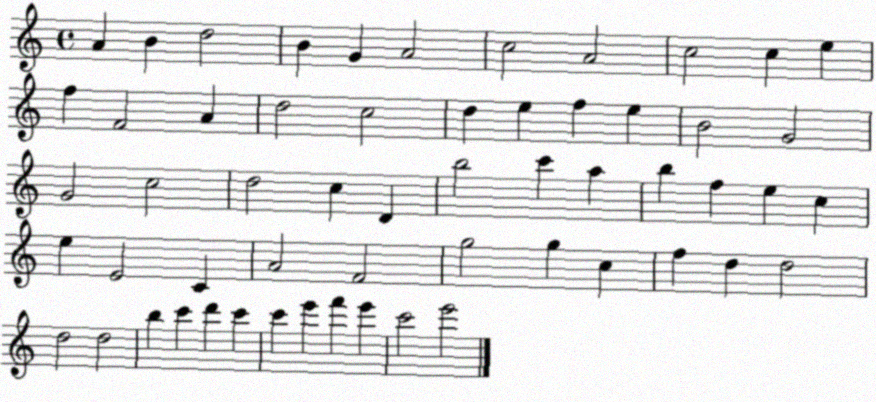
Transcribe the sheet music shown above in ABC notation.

X:1
T:
M:C
L:1/8
K:C
A2 B2 d4 | B2 G2 A4 | c4 A4 | c4 c2 e2 |
f2 F4 A2 | d4 c4 | d2 e2 f2 e2 | B4 G4 |
G4 c4 | d4 c2 D2 | b4 c'2 a2 | b2 f2 e2 c2 |
e2 E4 C2 | A4 F4 | g4 g2 c2 | f2 d2 d4 |
d4 d4 | b2 c'2 d'2 c'2 | c'2 e'2 f'2 e'2 | c'4 e'4 |]